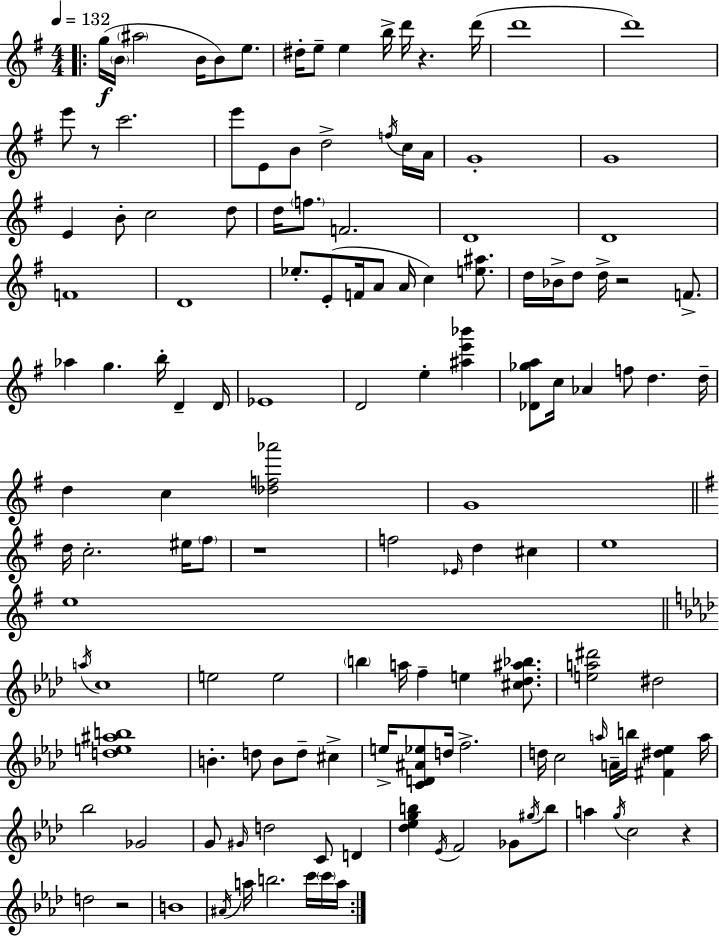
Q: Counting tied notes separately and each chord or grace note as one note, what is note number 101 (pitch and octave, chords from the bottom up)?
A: A5